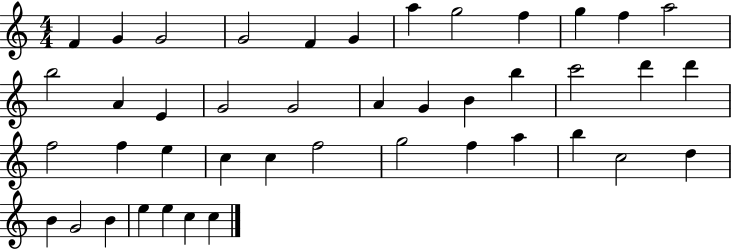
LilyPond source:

{
  \clef treble
  \numericTimeSignature
  \time 4/4
  \key c \major
  f'4 g'4 g'2 | g'2 f'4 g'4 | a''4 g''2 f''4 | g''4 f''4 a''2 | \break b''2 a'4 e'4 | g'2 g'2 | a'4 g'4 b'4 b''4 | c'''2 d'''4 d'''4 | \break f''2 f''4 e''4 | c''4 c''4 f''2 | g''2 f''4 a''4 | b''4 c''2 d''4 | \break b'4 g'2 b'4 | e''4 e''4 c''4 c''4 | \bar "|."
}